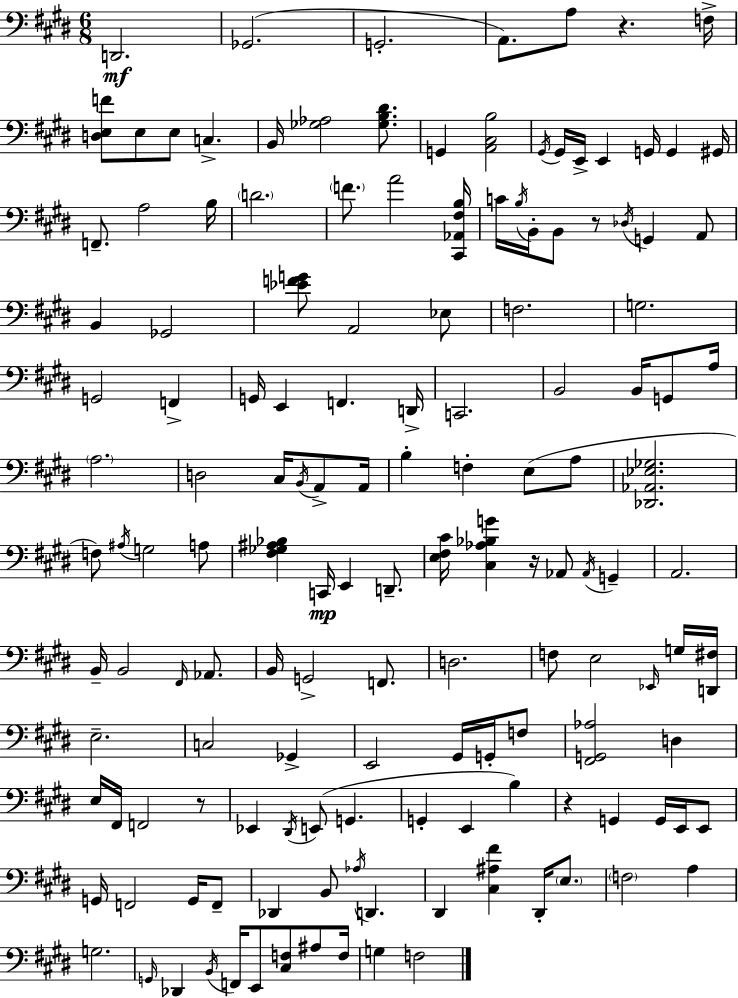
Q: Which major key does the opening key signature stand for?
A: E major